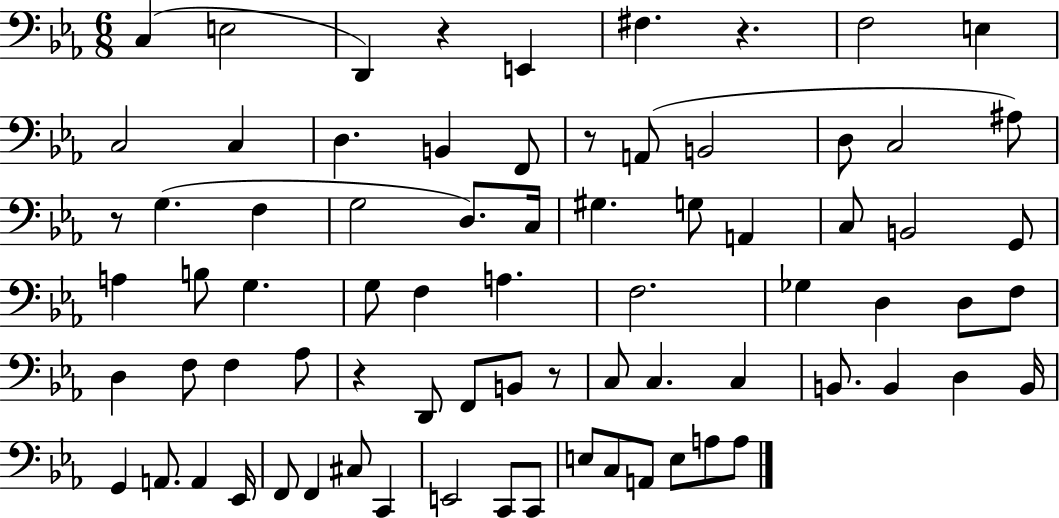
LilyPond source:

{
  \clef bass
  \numericTimeSignature
  \time 6/8
  \key ees \major
  c4( e2 | d,4) r4 e,4 | fis4. r4. | f2 e4 | \break c2 c4 | d4. b,4 f,8 | r8 a,8( b,2 | d8 c2 ais8) | \break r8 g4.( f4 | g2 d8.) c16 | gis4. g8 a,4 | c8 b,2 g,8 | \break a4 b8 g4. | g8 f4 a4. | f2. | ges4 d4 d8 f8 | \break d4 f8 f4 aes8 | r4 d,8 f,8 b,8 r8 | c8 c4. c4 | b,8. b,4 d4 b,16 | \break g,4 a,8. a,4 ees,16 | f,8 f,4 cis8 c,4 | e,2 c,8 c,8 | e8 c8 a,8 e8 a8 a8 | \break \bar "|."
}